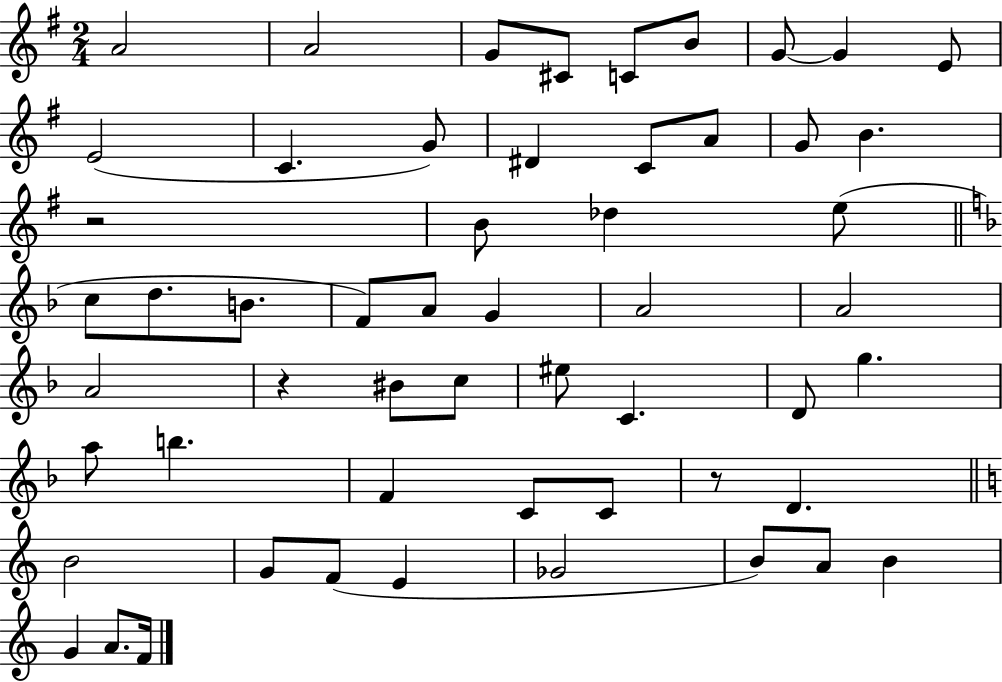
{
  \clef treble
  \numericTimeSignature
  \time 2/4
  \key g \major
  a'2 | a'2 | g'8 cis'8 c'8 b'8 | g'8~ g'4 e'8 | \break e'2( | c'4. g'8) | dis'4 c'8 a'8 | g'8 b'4. | \break r2 | b'8 des''4 e''8( | \bar "||" \break \key f \major c''8 d''8. b'8. | f'8) a'8 g'4 | a'2 | a'2 | \break a'2 | r4 bis'8 c''8 | eis''8 c'4. | d'8 g''4. | \break a''8 b''4. | f'4 c'8 c'8 | r8 d'4. | \bar "||" \break \key c \major b'2 | g'8 f'8( e'4 | ges'2 | b'8) a'8 b'4 | \break g'4 a'8. f'16 | \bar "|."
}